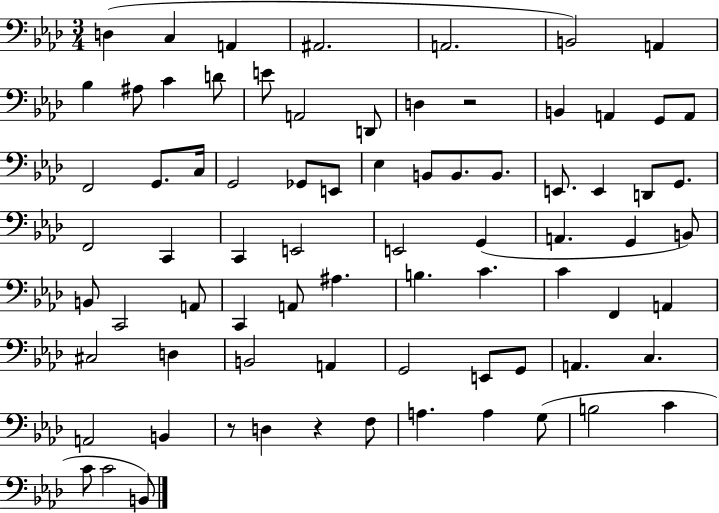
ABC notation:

X:1
T:
M:3/4
L:1/8
K:Ab clef=bass
(=D,2 C,2 =A,,2 | ^A,,6 | =A,,6 | =B,,4) =A,,2 |
B,2 ^A, C2 =D | =E =A,,4 =D,, | =D,2 z4 | =B,,2 =A,,2 G,, =A,, |
F,,4 G,,3/2 C,/2 | G,,4 _G,, =E,, | E,2 =B,, =B,,3/2 =B,,3/2 | =E,,3/2 =E,,2 =D,, G,,3/2 |
F,,4 C,,2 | C,,2 =E,,4 | =E,,4 (G,,2 | =A,,3 G,,2 =B,,) |
=B,, C,,4 =A,, | C,,2 =A,, ^A,3 | =B,3 C3 | C2 F,,2 =A,,2 |
^C,4 =D,2 | =B,,4 =A,,2 | G,,4 =E,, G,, | =A,,3 C,3 |
=A,,4 =B,,2 | z =D,2 z2 F, | =A,3 =A,2 (G, | =B,4 C2 |
C C4 =B,,) |]